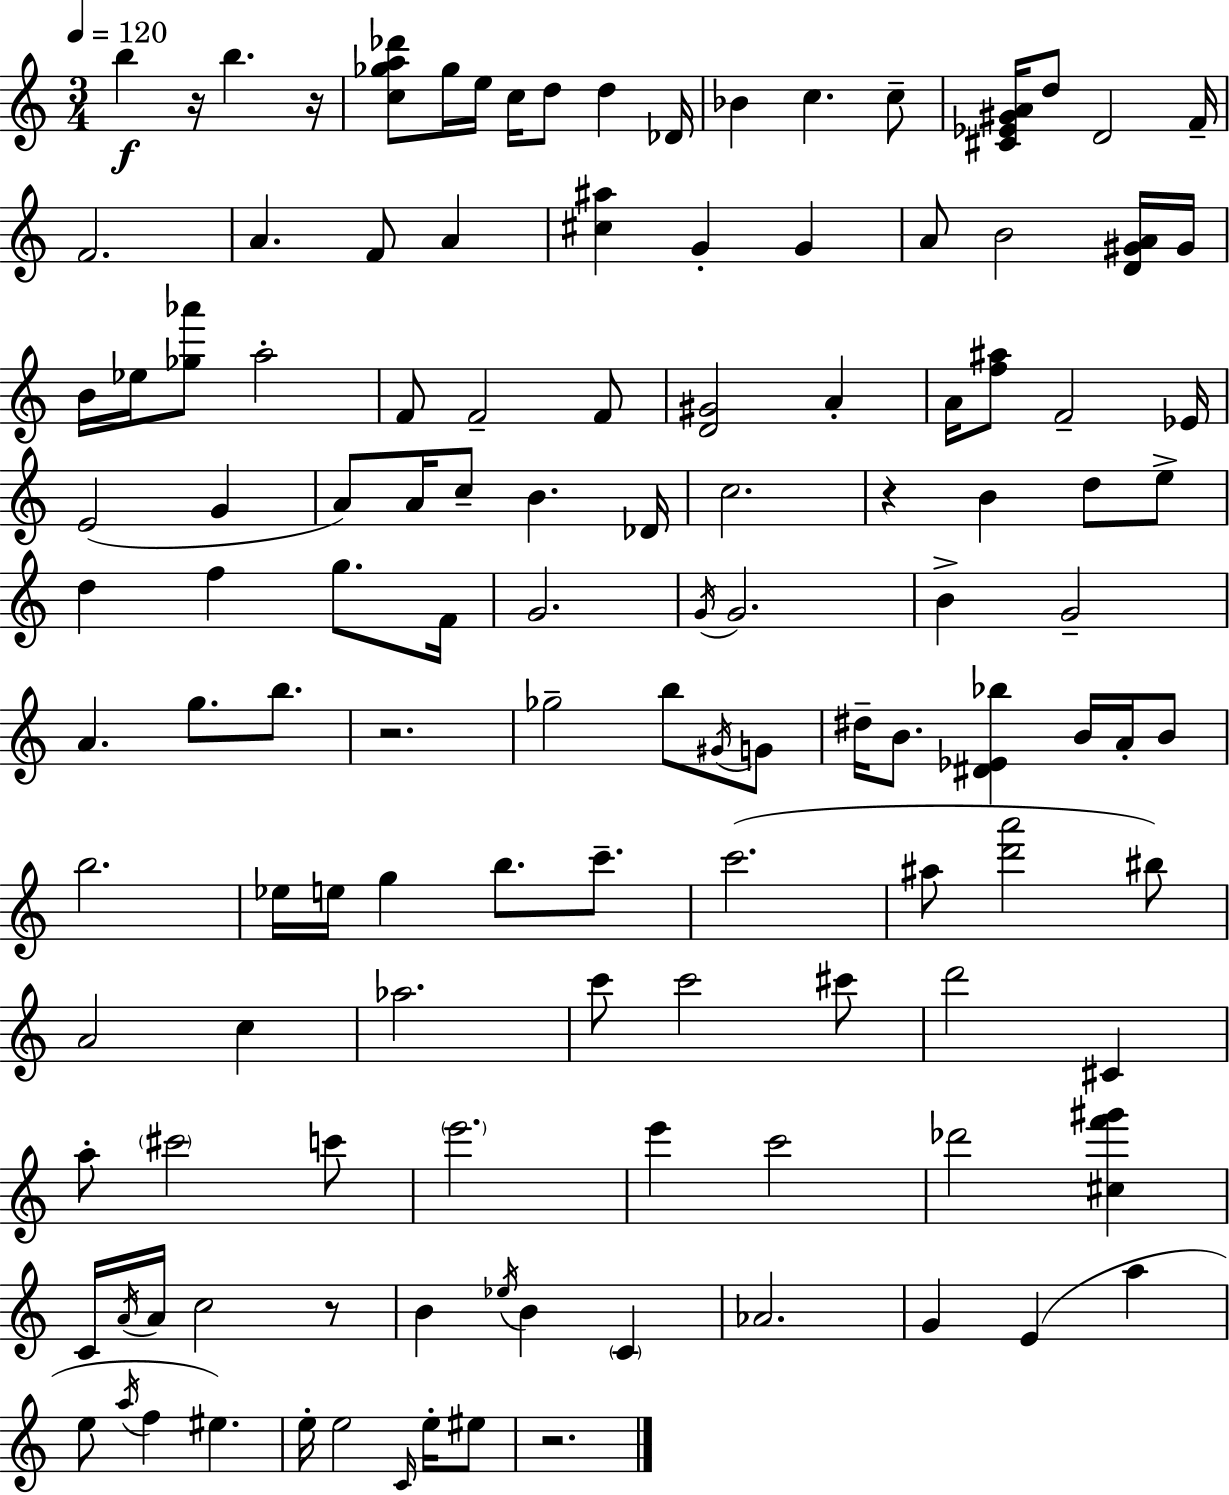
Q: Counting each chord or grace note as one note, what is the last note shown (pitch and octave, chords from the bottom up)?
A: E#5